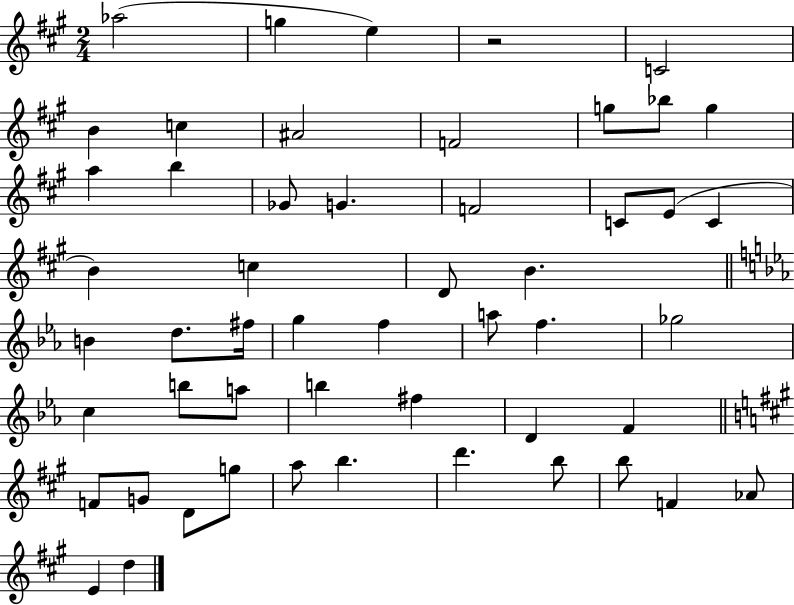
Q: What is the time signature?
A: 2/4